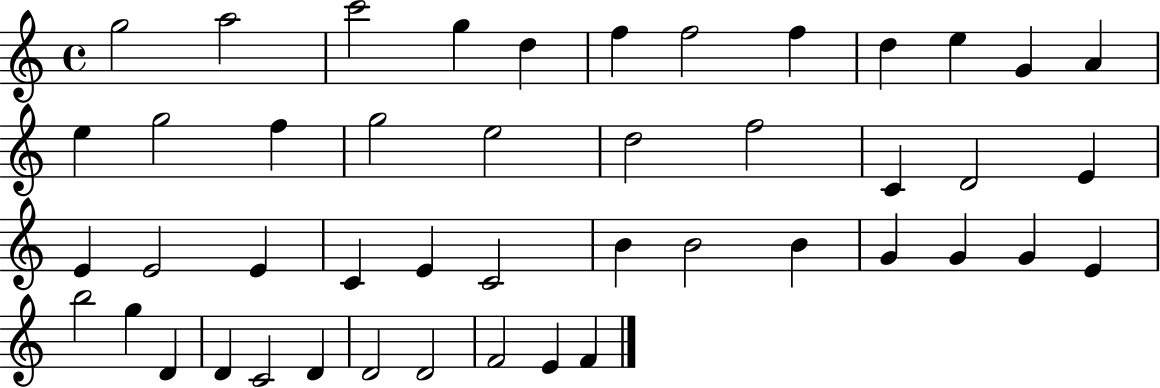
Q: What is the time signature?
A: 4/4